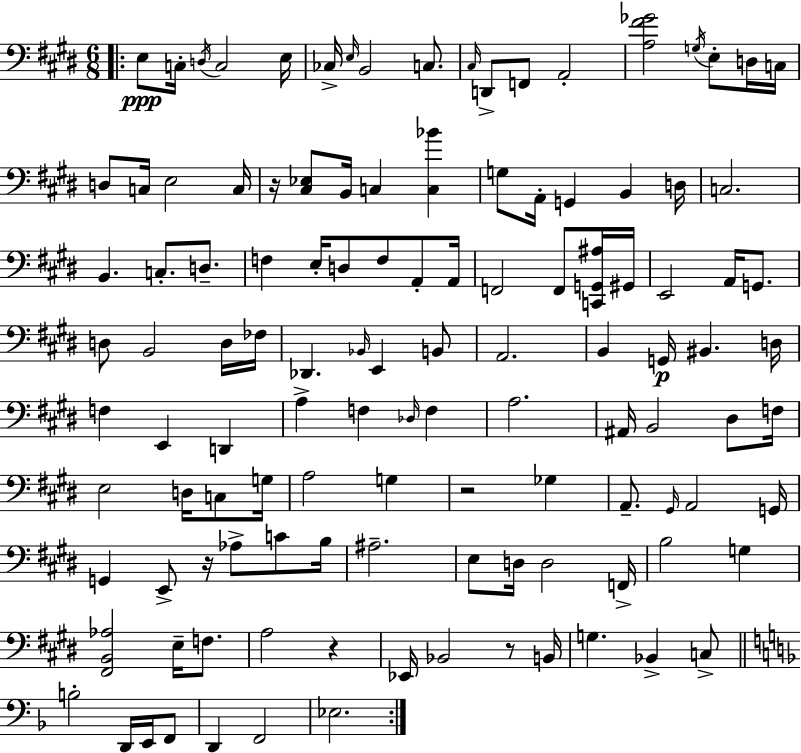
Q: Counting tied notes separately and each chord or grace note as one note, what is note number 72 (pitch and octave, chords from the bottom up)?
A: D#3